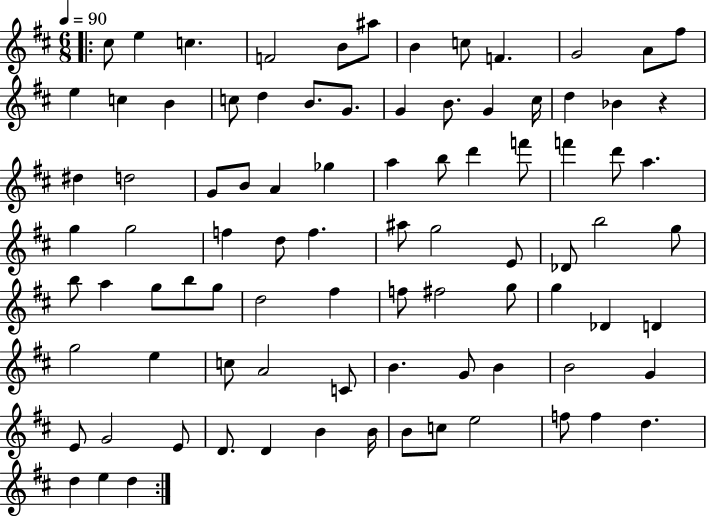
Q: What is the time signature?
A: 6/8